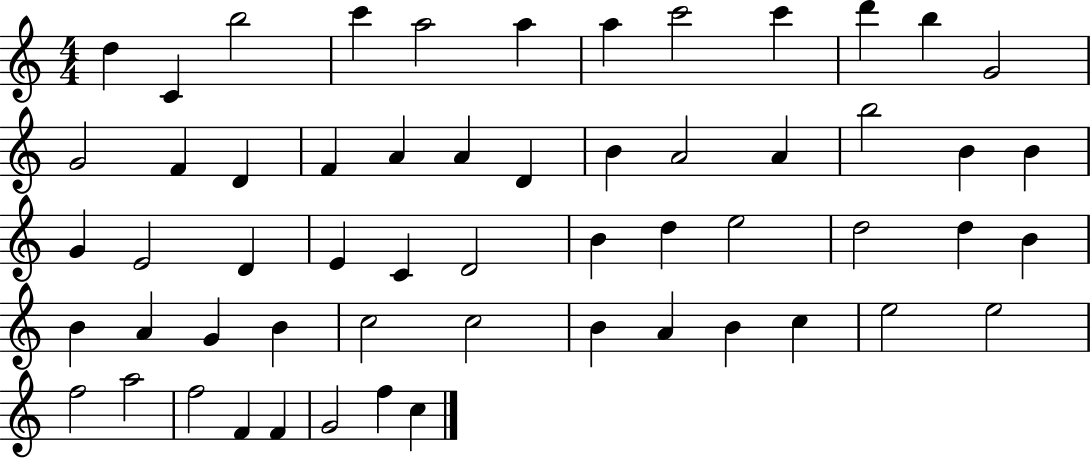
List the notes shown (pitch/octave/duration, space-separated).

D5/q C4/q B5/h C6/q A5/h A5/q A5/q C6/h C6/q D6/q B5/q G4/h G4/h F4/q D4/q F4/q A4/q A4/q D4/q B4/q A4/h A4/q B5/h B4/q B4/q G4/q E4/h D4/q E4/q C4/q D4/h B4/q D5/q E5/h D5/h D5/q B4/q B4/q A4/q G4/q B4/q C5/h C5/h B4/q A4/q B4/q C5/q E5/h E5/h F5/h A5/h F5/h F4/q F4/q G4/h F5/q C5/q